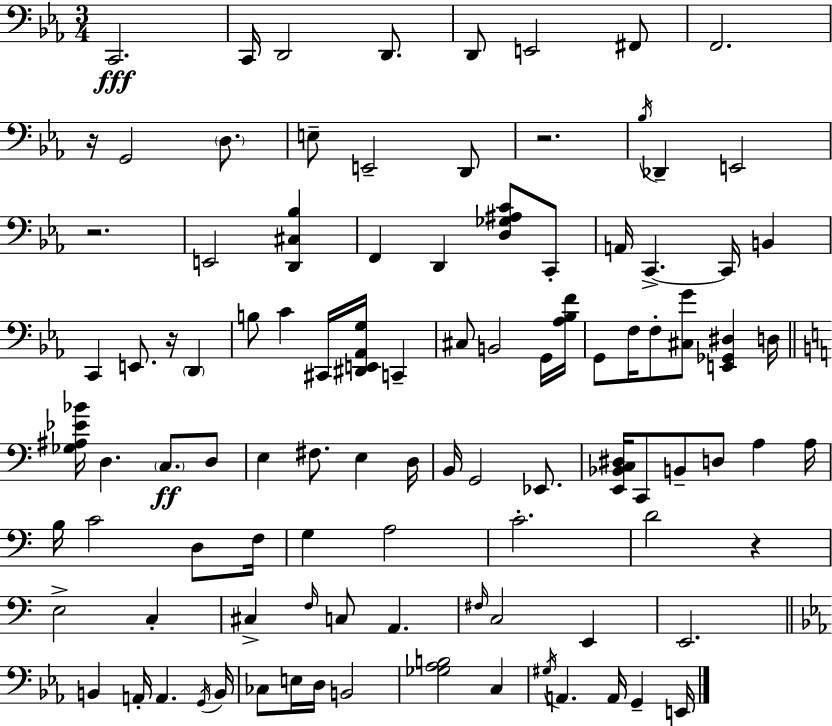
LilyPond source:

{
  \clef bass
  \numericTimeSignature
  \time 3/4
  \key c \minor
  c,2.\fff | c,16 d,2 d,8. | d,8 e,2 fis,8 | f,2. | \break r16 g,2 \parenthesize d8. | e8-- e,2-- d,8 | r2. | \acciaccatura { bes16 } des,4-- e,2 | \break r2. | e,2 <d, cis bes>4 | f,4 d,4 <d ges ais c'>8 c,8-. | a,16 c,4.->~ c,16 b,4 | \break c,4 e,8. r16 \parenthesize d,4 | b8 c'4 cis,16 <dis, e, aes, g>16 c,4-- | cis8 b,2 g,16 <aes bes f'>16 | g,8 f16 f8-. <cis g'>8 <e, ges, dis>4 d16 | \break \bar "||" \break \key c \major <ges ais ees' bes'>16 d4. \parenthesize c8.\ff d8 | e4 fis8. e4 d16 | b,16 g,2 ees,8. | <e, bes, c dis>16 c,8 b,8-- d8 a4 a16 | \break b16 c'2 d8 f16 | g4 a2 | c'2.-. | d'2 r4 | \break e2-> c4-. | cis4-> \grace { f16 } c8 a,4. | \grace { fis16 } c2 e,4 | e,2. | \break \bar "||" \break \key ees \major b,4 a,16-. a,4. \acciaccatura { g,16 } b,16 | ces8 e16 d16 b,2 | <ges aes b>2 c4 | \acciaccatura { gis16 } a,4. a,16 g,4-- e,16 | \break \bar "|."
}